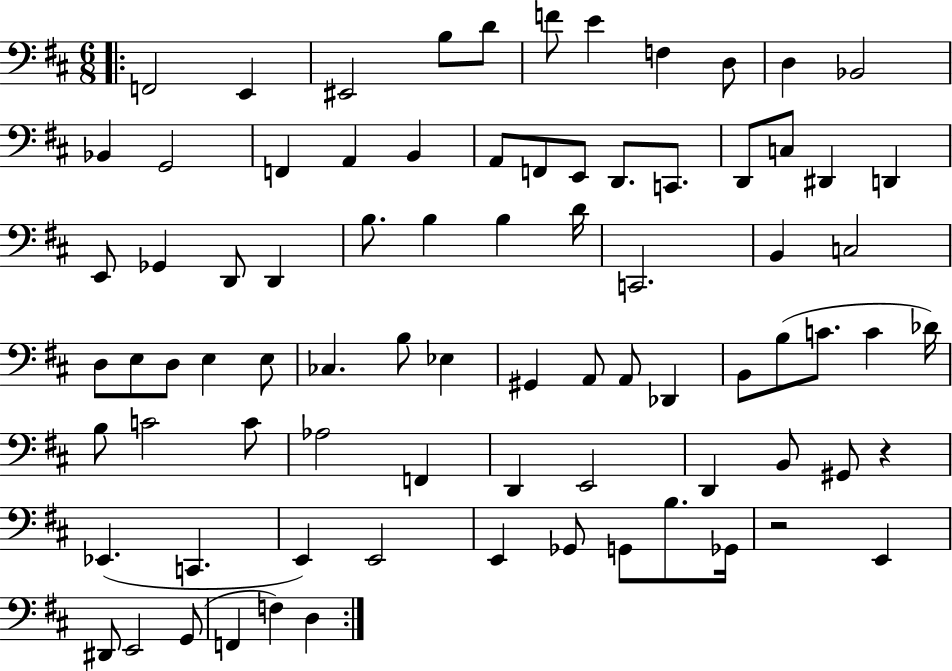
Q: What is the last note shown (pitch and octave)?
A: D3